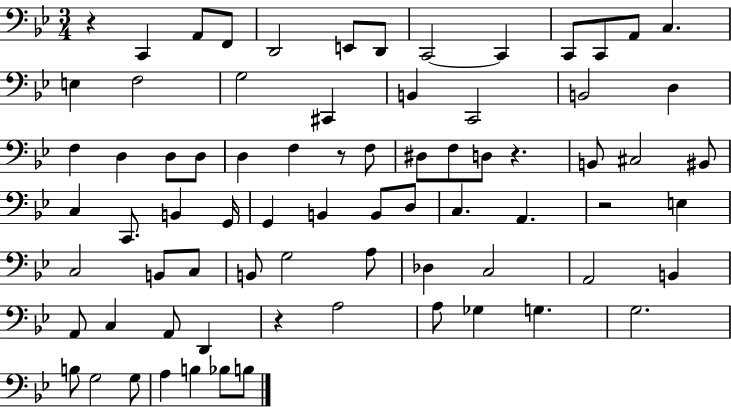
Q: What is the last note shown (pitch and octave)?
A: B3